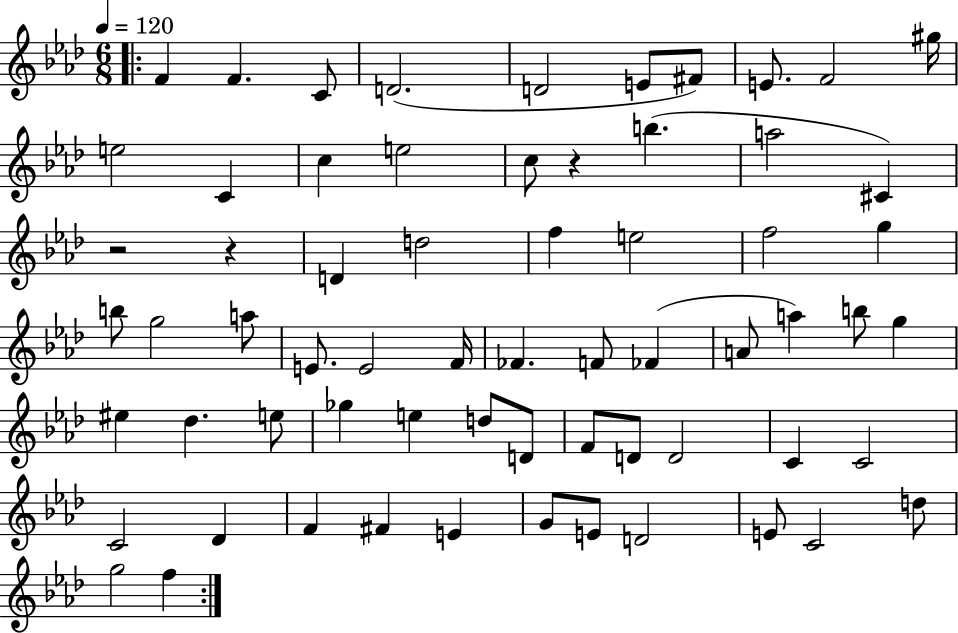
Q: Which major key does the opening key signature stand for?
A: Ab major